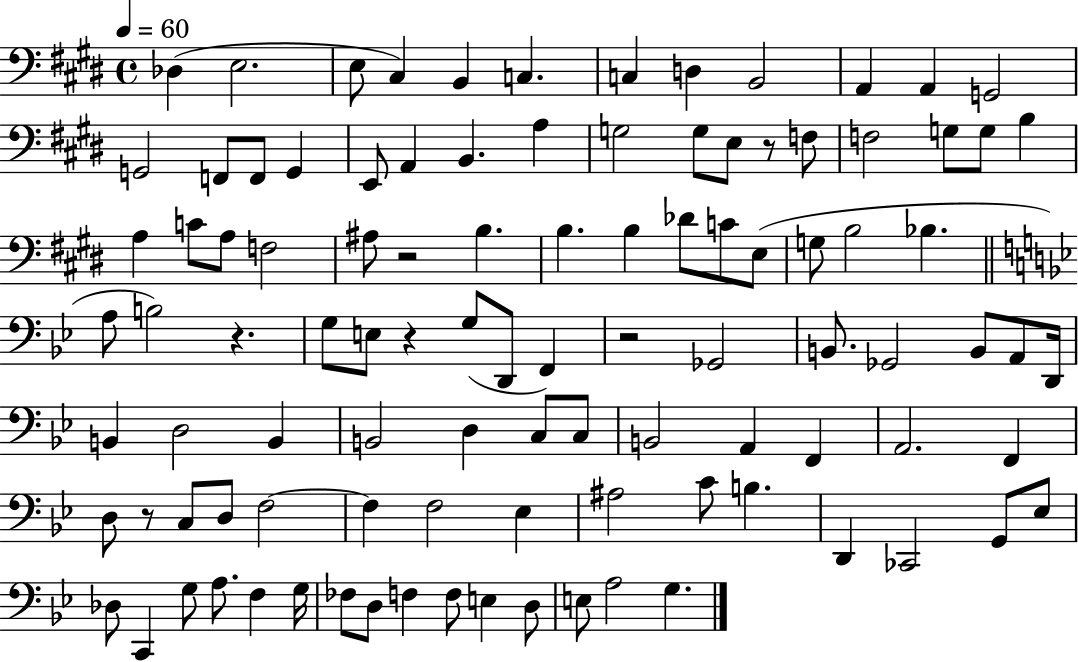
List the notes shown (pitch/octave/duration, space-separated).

Db3/q E3/h. E3/e C#3/q B2/q C3/q. C3/q D3/q B2/h A2/q A2/q G2/h G2/h F2/e F2/e G2/q E2/e A2/q B2/q. A3/q G3/h G3/e E3/e R/e F3/e F3/h G3/e G3/e B3/q A3/q C4/e A3/e F3/h A#3/e R/h B3/q. B3/q. B3/q Db4/e C4/e E3/e G3/e B3/h Bb3/q. A3/e B3/h R/q. G3/e E3/e R/q G3/e D2/e F2/q R/h Gb2/h B2/e. Gb2/h B2/e A2/e D2/s B2/q D3/h B2/q B2/h D3/q C3/e C3/e B2/h A2/q F2/q A2/h. F2/q D3/e R/e C3/e D3/e F3/h F3/q F3/h Eb3/q A#3/h C4/e B3/q. D2/q Cb2/h G2/e Eb3/e Db3/e C2/q G3/e A3/e. F3/q G3/s Fb3/e D3/e F3/q F3/e E3/q D3/e E3/e A3/h G3/q.